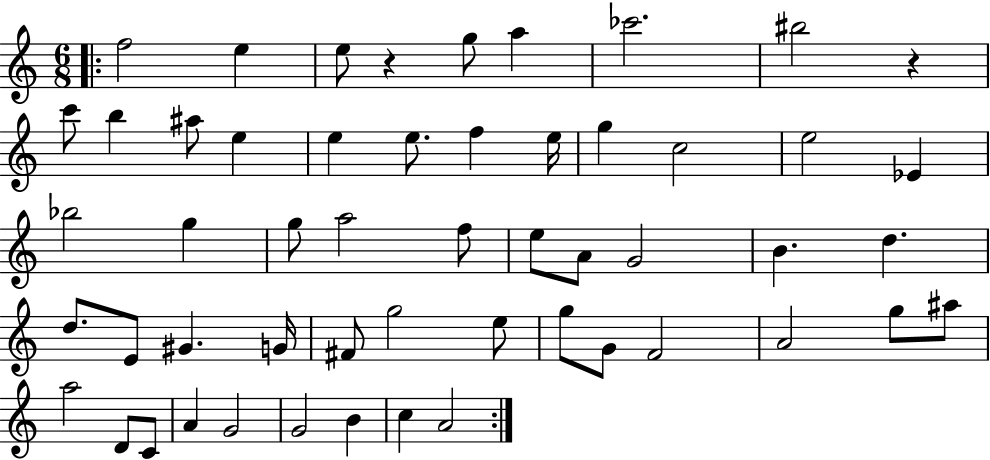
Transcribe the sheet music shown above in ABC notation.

X:1
T:
M:6/8
L:1/8
K:C
|: f4 e2 | e z2 g a2 | _c'6 | ^b4 z2 |
c' b2 ^a e2 | e2 e3/2 f2 e/2 | g2 c4 | e4 _E2 |
_b4 g2 | g a4 f | e A G4 | B3 d3 |
d3/2 E ^G3 =G/2 | ^F g4 e | g G F4 | A4 g ^a |
a4 D C | A2 G4 | G4 B2 | c2 A4 :|